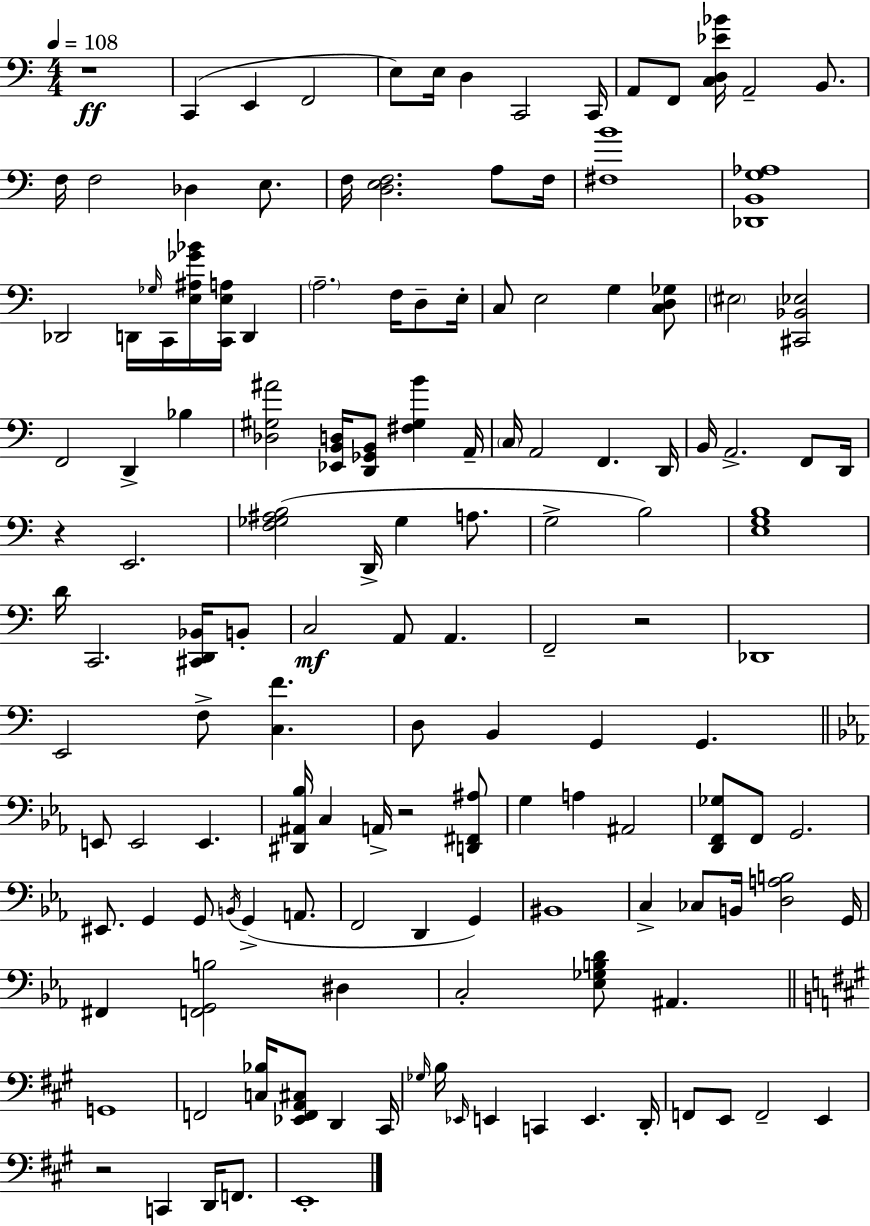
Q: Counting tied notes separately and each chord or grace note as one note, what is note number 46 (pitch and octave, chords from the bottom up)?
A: [D2,Gb2,B2]